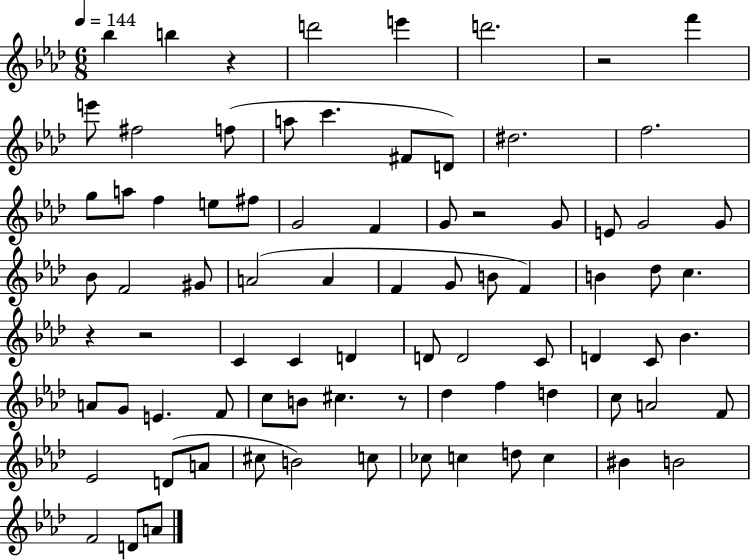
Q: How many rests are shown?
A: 6